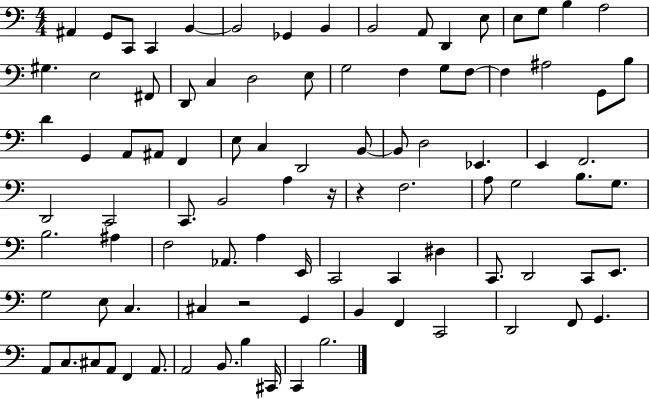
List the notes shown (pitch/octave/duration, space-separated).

A#2/q G2/e C2/e C2/q B2/q B2/h Gb2/q B2/q B2/h A2/e D2/q E3/e E3/e G3/e B3/q A3/h G#3/q. E3/h F#2/e D2/e C3/q D3/h E3/e G3/h F3/q G3/e F3/e F3/q A#3/h G2/e B3/e D4/q G2/q A2/e A#2/e F2/q E3/e C3/q D2/h B2/e B2/e D3/h Eb2/q. E2/q F2/h. D2/h C2/h C2/e. B2/h A3/q R/s R/q F3/h. A3/e G3/h B3/e. G3/e. B3/h. A#3/q F3/h Ab2/e. A3/q E2/s C2/h C2/q D#3/q C2/e. D2/h C2/e E2/e. G3/h E3/e C3/q. C#3/q R/h G2/q B2/q F2/q C2/h D2/h F2/e G2/q. A2/e C3/e. C#3/e A2/e F2/q A2/e. A2/h B2/e. B3/q C#2/s C2/q B3/h.